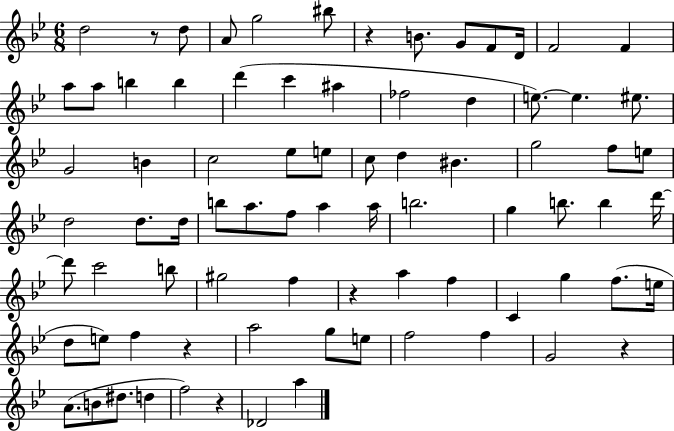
X:1
T:
M:6/8
L:1/8
K:Bb
d4 z d | A g4 ^b | z2 =B3/2 G F D/2 | F4 F2 |
a a =b2 =b2 | (d'2 c'2 ^a2 | _f4 d2 | =e3/2-) =e3 ^e3/2 |
G4 =B2 | c4 e =e | c d2 ^B3 | g4 f =e |
d4 d3/2 d/2 | =b a3/2 f a2 a/2 | =b6 | g2 =b3/2 =b2 d'/2- |
d' c'4 =b | ^g4 f2 | z2 a2 f2 | C2 g2 (f3/2 =e/2 |
d =e) f2 z2 | a4 g =e | f4 f2 | G4 z2 |
(A3/2 =B ^d3/2 =d2 | f4) z2 | _D4 a2 |]